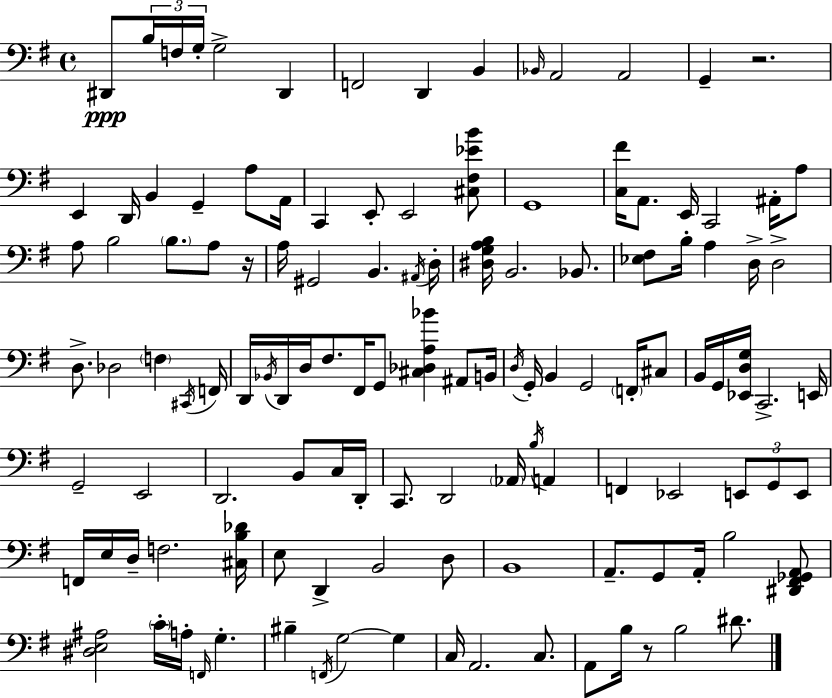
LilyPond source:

{
  \clef bass
  \time 4/4
  \defaultTimeSignature
  \key e \minor
  dis,8\ppp \tuplet 3/2 { b16 f16 g16-. } g2-> dis,4 | f,2 d,4 b,4 | \grace { bes,16 } a,2 a,2 | g,4-- r2. | \break e,4 d,16 b,4 g,4-- a8 a,16 | c,4 e,8-. e,2 <cis fis ees' b'>8 | g,1 | <c fis'>16 a,8. e,16 c,2 ais,16-. a8 | \break a8 b2 \parenthesize b8. a8 r16 | a16 gis,2 b,4. \acciaccatura { ais,16 } d16-. | <dis g a b>16 b,2. bes,8. | <ees fis>8 b16-. a4 d16-> d2-> | \break d8.-> des2 \parenthesize f4 \acciaccatura { cis,16 } f,16 | d,16 \acciaccatura { bes,16 } d,16 d16 fis8. fis,16 g,8 <cis des a bes'>4 ais,8 b,16 | \acciaccatura { d16 } g,16-. b,4 g,2 \parenthesize f,16-. cis8 | b,16 g,16 <ees, d g>16 c,2.-> e,16 | \break g,2-- e,2 | d,2. b,8 c16 d,16-. | c,8. d,2 \parenthesize aes,16 \acciaccatura { b16 } a,4 | f,4 ees,2 \tuplet 3/2 { e,8 g,8 e,8 } | \break f,16 e16 d16-- f2. <cis b des'>16 | e8 d,4-> b,2 d8 | b,1 | a,8.-- g,8 a,16-. b2 <dis, fis, ges, a,>8 | \break <dis e ais>2 \parenthesize c'16-. a16-. \grace { f,16 } g4.-. | bis4-- \acciaccatura { f,16 } g2~ g4 | c16 a,2. c8. | a,8 b16 r8 b2 dis'8. | \break \bar "|."
}